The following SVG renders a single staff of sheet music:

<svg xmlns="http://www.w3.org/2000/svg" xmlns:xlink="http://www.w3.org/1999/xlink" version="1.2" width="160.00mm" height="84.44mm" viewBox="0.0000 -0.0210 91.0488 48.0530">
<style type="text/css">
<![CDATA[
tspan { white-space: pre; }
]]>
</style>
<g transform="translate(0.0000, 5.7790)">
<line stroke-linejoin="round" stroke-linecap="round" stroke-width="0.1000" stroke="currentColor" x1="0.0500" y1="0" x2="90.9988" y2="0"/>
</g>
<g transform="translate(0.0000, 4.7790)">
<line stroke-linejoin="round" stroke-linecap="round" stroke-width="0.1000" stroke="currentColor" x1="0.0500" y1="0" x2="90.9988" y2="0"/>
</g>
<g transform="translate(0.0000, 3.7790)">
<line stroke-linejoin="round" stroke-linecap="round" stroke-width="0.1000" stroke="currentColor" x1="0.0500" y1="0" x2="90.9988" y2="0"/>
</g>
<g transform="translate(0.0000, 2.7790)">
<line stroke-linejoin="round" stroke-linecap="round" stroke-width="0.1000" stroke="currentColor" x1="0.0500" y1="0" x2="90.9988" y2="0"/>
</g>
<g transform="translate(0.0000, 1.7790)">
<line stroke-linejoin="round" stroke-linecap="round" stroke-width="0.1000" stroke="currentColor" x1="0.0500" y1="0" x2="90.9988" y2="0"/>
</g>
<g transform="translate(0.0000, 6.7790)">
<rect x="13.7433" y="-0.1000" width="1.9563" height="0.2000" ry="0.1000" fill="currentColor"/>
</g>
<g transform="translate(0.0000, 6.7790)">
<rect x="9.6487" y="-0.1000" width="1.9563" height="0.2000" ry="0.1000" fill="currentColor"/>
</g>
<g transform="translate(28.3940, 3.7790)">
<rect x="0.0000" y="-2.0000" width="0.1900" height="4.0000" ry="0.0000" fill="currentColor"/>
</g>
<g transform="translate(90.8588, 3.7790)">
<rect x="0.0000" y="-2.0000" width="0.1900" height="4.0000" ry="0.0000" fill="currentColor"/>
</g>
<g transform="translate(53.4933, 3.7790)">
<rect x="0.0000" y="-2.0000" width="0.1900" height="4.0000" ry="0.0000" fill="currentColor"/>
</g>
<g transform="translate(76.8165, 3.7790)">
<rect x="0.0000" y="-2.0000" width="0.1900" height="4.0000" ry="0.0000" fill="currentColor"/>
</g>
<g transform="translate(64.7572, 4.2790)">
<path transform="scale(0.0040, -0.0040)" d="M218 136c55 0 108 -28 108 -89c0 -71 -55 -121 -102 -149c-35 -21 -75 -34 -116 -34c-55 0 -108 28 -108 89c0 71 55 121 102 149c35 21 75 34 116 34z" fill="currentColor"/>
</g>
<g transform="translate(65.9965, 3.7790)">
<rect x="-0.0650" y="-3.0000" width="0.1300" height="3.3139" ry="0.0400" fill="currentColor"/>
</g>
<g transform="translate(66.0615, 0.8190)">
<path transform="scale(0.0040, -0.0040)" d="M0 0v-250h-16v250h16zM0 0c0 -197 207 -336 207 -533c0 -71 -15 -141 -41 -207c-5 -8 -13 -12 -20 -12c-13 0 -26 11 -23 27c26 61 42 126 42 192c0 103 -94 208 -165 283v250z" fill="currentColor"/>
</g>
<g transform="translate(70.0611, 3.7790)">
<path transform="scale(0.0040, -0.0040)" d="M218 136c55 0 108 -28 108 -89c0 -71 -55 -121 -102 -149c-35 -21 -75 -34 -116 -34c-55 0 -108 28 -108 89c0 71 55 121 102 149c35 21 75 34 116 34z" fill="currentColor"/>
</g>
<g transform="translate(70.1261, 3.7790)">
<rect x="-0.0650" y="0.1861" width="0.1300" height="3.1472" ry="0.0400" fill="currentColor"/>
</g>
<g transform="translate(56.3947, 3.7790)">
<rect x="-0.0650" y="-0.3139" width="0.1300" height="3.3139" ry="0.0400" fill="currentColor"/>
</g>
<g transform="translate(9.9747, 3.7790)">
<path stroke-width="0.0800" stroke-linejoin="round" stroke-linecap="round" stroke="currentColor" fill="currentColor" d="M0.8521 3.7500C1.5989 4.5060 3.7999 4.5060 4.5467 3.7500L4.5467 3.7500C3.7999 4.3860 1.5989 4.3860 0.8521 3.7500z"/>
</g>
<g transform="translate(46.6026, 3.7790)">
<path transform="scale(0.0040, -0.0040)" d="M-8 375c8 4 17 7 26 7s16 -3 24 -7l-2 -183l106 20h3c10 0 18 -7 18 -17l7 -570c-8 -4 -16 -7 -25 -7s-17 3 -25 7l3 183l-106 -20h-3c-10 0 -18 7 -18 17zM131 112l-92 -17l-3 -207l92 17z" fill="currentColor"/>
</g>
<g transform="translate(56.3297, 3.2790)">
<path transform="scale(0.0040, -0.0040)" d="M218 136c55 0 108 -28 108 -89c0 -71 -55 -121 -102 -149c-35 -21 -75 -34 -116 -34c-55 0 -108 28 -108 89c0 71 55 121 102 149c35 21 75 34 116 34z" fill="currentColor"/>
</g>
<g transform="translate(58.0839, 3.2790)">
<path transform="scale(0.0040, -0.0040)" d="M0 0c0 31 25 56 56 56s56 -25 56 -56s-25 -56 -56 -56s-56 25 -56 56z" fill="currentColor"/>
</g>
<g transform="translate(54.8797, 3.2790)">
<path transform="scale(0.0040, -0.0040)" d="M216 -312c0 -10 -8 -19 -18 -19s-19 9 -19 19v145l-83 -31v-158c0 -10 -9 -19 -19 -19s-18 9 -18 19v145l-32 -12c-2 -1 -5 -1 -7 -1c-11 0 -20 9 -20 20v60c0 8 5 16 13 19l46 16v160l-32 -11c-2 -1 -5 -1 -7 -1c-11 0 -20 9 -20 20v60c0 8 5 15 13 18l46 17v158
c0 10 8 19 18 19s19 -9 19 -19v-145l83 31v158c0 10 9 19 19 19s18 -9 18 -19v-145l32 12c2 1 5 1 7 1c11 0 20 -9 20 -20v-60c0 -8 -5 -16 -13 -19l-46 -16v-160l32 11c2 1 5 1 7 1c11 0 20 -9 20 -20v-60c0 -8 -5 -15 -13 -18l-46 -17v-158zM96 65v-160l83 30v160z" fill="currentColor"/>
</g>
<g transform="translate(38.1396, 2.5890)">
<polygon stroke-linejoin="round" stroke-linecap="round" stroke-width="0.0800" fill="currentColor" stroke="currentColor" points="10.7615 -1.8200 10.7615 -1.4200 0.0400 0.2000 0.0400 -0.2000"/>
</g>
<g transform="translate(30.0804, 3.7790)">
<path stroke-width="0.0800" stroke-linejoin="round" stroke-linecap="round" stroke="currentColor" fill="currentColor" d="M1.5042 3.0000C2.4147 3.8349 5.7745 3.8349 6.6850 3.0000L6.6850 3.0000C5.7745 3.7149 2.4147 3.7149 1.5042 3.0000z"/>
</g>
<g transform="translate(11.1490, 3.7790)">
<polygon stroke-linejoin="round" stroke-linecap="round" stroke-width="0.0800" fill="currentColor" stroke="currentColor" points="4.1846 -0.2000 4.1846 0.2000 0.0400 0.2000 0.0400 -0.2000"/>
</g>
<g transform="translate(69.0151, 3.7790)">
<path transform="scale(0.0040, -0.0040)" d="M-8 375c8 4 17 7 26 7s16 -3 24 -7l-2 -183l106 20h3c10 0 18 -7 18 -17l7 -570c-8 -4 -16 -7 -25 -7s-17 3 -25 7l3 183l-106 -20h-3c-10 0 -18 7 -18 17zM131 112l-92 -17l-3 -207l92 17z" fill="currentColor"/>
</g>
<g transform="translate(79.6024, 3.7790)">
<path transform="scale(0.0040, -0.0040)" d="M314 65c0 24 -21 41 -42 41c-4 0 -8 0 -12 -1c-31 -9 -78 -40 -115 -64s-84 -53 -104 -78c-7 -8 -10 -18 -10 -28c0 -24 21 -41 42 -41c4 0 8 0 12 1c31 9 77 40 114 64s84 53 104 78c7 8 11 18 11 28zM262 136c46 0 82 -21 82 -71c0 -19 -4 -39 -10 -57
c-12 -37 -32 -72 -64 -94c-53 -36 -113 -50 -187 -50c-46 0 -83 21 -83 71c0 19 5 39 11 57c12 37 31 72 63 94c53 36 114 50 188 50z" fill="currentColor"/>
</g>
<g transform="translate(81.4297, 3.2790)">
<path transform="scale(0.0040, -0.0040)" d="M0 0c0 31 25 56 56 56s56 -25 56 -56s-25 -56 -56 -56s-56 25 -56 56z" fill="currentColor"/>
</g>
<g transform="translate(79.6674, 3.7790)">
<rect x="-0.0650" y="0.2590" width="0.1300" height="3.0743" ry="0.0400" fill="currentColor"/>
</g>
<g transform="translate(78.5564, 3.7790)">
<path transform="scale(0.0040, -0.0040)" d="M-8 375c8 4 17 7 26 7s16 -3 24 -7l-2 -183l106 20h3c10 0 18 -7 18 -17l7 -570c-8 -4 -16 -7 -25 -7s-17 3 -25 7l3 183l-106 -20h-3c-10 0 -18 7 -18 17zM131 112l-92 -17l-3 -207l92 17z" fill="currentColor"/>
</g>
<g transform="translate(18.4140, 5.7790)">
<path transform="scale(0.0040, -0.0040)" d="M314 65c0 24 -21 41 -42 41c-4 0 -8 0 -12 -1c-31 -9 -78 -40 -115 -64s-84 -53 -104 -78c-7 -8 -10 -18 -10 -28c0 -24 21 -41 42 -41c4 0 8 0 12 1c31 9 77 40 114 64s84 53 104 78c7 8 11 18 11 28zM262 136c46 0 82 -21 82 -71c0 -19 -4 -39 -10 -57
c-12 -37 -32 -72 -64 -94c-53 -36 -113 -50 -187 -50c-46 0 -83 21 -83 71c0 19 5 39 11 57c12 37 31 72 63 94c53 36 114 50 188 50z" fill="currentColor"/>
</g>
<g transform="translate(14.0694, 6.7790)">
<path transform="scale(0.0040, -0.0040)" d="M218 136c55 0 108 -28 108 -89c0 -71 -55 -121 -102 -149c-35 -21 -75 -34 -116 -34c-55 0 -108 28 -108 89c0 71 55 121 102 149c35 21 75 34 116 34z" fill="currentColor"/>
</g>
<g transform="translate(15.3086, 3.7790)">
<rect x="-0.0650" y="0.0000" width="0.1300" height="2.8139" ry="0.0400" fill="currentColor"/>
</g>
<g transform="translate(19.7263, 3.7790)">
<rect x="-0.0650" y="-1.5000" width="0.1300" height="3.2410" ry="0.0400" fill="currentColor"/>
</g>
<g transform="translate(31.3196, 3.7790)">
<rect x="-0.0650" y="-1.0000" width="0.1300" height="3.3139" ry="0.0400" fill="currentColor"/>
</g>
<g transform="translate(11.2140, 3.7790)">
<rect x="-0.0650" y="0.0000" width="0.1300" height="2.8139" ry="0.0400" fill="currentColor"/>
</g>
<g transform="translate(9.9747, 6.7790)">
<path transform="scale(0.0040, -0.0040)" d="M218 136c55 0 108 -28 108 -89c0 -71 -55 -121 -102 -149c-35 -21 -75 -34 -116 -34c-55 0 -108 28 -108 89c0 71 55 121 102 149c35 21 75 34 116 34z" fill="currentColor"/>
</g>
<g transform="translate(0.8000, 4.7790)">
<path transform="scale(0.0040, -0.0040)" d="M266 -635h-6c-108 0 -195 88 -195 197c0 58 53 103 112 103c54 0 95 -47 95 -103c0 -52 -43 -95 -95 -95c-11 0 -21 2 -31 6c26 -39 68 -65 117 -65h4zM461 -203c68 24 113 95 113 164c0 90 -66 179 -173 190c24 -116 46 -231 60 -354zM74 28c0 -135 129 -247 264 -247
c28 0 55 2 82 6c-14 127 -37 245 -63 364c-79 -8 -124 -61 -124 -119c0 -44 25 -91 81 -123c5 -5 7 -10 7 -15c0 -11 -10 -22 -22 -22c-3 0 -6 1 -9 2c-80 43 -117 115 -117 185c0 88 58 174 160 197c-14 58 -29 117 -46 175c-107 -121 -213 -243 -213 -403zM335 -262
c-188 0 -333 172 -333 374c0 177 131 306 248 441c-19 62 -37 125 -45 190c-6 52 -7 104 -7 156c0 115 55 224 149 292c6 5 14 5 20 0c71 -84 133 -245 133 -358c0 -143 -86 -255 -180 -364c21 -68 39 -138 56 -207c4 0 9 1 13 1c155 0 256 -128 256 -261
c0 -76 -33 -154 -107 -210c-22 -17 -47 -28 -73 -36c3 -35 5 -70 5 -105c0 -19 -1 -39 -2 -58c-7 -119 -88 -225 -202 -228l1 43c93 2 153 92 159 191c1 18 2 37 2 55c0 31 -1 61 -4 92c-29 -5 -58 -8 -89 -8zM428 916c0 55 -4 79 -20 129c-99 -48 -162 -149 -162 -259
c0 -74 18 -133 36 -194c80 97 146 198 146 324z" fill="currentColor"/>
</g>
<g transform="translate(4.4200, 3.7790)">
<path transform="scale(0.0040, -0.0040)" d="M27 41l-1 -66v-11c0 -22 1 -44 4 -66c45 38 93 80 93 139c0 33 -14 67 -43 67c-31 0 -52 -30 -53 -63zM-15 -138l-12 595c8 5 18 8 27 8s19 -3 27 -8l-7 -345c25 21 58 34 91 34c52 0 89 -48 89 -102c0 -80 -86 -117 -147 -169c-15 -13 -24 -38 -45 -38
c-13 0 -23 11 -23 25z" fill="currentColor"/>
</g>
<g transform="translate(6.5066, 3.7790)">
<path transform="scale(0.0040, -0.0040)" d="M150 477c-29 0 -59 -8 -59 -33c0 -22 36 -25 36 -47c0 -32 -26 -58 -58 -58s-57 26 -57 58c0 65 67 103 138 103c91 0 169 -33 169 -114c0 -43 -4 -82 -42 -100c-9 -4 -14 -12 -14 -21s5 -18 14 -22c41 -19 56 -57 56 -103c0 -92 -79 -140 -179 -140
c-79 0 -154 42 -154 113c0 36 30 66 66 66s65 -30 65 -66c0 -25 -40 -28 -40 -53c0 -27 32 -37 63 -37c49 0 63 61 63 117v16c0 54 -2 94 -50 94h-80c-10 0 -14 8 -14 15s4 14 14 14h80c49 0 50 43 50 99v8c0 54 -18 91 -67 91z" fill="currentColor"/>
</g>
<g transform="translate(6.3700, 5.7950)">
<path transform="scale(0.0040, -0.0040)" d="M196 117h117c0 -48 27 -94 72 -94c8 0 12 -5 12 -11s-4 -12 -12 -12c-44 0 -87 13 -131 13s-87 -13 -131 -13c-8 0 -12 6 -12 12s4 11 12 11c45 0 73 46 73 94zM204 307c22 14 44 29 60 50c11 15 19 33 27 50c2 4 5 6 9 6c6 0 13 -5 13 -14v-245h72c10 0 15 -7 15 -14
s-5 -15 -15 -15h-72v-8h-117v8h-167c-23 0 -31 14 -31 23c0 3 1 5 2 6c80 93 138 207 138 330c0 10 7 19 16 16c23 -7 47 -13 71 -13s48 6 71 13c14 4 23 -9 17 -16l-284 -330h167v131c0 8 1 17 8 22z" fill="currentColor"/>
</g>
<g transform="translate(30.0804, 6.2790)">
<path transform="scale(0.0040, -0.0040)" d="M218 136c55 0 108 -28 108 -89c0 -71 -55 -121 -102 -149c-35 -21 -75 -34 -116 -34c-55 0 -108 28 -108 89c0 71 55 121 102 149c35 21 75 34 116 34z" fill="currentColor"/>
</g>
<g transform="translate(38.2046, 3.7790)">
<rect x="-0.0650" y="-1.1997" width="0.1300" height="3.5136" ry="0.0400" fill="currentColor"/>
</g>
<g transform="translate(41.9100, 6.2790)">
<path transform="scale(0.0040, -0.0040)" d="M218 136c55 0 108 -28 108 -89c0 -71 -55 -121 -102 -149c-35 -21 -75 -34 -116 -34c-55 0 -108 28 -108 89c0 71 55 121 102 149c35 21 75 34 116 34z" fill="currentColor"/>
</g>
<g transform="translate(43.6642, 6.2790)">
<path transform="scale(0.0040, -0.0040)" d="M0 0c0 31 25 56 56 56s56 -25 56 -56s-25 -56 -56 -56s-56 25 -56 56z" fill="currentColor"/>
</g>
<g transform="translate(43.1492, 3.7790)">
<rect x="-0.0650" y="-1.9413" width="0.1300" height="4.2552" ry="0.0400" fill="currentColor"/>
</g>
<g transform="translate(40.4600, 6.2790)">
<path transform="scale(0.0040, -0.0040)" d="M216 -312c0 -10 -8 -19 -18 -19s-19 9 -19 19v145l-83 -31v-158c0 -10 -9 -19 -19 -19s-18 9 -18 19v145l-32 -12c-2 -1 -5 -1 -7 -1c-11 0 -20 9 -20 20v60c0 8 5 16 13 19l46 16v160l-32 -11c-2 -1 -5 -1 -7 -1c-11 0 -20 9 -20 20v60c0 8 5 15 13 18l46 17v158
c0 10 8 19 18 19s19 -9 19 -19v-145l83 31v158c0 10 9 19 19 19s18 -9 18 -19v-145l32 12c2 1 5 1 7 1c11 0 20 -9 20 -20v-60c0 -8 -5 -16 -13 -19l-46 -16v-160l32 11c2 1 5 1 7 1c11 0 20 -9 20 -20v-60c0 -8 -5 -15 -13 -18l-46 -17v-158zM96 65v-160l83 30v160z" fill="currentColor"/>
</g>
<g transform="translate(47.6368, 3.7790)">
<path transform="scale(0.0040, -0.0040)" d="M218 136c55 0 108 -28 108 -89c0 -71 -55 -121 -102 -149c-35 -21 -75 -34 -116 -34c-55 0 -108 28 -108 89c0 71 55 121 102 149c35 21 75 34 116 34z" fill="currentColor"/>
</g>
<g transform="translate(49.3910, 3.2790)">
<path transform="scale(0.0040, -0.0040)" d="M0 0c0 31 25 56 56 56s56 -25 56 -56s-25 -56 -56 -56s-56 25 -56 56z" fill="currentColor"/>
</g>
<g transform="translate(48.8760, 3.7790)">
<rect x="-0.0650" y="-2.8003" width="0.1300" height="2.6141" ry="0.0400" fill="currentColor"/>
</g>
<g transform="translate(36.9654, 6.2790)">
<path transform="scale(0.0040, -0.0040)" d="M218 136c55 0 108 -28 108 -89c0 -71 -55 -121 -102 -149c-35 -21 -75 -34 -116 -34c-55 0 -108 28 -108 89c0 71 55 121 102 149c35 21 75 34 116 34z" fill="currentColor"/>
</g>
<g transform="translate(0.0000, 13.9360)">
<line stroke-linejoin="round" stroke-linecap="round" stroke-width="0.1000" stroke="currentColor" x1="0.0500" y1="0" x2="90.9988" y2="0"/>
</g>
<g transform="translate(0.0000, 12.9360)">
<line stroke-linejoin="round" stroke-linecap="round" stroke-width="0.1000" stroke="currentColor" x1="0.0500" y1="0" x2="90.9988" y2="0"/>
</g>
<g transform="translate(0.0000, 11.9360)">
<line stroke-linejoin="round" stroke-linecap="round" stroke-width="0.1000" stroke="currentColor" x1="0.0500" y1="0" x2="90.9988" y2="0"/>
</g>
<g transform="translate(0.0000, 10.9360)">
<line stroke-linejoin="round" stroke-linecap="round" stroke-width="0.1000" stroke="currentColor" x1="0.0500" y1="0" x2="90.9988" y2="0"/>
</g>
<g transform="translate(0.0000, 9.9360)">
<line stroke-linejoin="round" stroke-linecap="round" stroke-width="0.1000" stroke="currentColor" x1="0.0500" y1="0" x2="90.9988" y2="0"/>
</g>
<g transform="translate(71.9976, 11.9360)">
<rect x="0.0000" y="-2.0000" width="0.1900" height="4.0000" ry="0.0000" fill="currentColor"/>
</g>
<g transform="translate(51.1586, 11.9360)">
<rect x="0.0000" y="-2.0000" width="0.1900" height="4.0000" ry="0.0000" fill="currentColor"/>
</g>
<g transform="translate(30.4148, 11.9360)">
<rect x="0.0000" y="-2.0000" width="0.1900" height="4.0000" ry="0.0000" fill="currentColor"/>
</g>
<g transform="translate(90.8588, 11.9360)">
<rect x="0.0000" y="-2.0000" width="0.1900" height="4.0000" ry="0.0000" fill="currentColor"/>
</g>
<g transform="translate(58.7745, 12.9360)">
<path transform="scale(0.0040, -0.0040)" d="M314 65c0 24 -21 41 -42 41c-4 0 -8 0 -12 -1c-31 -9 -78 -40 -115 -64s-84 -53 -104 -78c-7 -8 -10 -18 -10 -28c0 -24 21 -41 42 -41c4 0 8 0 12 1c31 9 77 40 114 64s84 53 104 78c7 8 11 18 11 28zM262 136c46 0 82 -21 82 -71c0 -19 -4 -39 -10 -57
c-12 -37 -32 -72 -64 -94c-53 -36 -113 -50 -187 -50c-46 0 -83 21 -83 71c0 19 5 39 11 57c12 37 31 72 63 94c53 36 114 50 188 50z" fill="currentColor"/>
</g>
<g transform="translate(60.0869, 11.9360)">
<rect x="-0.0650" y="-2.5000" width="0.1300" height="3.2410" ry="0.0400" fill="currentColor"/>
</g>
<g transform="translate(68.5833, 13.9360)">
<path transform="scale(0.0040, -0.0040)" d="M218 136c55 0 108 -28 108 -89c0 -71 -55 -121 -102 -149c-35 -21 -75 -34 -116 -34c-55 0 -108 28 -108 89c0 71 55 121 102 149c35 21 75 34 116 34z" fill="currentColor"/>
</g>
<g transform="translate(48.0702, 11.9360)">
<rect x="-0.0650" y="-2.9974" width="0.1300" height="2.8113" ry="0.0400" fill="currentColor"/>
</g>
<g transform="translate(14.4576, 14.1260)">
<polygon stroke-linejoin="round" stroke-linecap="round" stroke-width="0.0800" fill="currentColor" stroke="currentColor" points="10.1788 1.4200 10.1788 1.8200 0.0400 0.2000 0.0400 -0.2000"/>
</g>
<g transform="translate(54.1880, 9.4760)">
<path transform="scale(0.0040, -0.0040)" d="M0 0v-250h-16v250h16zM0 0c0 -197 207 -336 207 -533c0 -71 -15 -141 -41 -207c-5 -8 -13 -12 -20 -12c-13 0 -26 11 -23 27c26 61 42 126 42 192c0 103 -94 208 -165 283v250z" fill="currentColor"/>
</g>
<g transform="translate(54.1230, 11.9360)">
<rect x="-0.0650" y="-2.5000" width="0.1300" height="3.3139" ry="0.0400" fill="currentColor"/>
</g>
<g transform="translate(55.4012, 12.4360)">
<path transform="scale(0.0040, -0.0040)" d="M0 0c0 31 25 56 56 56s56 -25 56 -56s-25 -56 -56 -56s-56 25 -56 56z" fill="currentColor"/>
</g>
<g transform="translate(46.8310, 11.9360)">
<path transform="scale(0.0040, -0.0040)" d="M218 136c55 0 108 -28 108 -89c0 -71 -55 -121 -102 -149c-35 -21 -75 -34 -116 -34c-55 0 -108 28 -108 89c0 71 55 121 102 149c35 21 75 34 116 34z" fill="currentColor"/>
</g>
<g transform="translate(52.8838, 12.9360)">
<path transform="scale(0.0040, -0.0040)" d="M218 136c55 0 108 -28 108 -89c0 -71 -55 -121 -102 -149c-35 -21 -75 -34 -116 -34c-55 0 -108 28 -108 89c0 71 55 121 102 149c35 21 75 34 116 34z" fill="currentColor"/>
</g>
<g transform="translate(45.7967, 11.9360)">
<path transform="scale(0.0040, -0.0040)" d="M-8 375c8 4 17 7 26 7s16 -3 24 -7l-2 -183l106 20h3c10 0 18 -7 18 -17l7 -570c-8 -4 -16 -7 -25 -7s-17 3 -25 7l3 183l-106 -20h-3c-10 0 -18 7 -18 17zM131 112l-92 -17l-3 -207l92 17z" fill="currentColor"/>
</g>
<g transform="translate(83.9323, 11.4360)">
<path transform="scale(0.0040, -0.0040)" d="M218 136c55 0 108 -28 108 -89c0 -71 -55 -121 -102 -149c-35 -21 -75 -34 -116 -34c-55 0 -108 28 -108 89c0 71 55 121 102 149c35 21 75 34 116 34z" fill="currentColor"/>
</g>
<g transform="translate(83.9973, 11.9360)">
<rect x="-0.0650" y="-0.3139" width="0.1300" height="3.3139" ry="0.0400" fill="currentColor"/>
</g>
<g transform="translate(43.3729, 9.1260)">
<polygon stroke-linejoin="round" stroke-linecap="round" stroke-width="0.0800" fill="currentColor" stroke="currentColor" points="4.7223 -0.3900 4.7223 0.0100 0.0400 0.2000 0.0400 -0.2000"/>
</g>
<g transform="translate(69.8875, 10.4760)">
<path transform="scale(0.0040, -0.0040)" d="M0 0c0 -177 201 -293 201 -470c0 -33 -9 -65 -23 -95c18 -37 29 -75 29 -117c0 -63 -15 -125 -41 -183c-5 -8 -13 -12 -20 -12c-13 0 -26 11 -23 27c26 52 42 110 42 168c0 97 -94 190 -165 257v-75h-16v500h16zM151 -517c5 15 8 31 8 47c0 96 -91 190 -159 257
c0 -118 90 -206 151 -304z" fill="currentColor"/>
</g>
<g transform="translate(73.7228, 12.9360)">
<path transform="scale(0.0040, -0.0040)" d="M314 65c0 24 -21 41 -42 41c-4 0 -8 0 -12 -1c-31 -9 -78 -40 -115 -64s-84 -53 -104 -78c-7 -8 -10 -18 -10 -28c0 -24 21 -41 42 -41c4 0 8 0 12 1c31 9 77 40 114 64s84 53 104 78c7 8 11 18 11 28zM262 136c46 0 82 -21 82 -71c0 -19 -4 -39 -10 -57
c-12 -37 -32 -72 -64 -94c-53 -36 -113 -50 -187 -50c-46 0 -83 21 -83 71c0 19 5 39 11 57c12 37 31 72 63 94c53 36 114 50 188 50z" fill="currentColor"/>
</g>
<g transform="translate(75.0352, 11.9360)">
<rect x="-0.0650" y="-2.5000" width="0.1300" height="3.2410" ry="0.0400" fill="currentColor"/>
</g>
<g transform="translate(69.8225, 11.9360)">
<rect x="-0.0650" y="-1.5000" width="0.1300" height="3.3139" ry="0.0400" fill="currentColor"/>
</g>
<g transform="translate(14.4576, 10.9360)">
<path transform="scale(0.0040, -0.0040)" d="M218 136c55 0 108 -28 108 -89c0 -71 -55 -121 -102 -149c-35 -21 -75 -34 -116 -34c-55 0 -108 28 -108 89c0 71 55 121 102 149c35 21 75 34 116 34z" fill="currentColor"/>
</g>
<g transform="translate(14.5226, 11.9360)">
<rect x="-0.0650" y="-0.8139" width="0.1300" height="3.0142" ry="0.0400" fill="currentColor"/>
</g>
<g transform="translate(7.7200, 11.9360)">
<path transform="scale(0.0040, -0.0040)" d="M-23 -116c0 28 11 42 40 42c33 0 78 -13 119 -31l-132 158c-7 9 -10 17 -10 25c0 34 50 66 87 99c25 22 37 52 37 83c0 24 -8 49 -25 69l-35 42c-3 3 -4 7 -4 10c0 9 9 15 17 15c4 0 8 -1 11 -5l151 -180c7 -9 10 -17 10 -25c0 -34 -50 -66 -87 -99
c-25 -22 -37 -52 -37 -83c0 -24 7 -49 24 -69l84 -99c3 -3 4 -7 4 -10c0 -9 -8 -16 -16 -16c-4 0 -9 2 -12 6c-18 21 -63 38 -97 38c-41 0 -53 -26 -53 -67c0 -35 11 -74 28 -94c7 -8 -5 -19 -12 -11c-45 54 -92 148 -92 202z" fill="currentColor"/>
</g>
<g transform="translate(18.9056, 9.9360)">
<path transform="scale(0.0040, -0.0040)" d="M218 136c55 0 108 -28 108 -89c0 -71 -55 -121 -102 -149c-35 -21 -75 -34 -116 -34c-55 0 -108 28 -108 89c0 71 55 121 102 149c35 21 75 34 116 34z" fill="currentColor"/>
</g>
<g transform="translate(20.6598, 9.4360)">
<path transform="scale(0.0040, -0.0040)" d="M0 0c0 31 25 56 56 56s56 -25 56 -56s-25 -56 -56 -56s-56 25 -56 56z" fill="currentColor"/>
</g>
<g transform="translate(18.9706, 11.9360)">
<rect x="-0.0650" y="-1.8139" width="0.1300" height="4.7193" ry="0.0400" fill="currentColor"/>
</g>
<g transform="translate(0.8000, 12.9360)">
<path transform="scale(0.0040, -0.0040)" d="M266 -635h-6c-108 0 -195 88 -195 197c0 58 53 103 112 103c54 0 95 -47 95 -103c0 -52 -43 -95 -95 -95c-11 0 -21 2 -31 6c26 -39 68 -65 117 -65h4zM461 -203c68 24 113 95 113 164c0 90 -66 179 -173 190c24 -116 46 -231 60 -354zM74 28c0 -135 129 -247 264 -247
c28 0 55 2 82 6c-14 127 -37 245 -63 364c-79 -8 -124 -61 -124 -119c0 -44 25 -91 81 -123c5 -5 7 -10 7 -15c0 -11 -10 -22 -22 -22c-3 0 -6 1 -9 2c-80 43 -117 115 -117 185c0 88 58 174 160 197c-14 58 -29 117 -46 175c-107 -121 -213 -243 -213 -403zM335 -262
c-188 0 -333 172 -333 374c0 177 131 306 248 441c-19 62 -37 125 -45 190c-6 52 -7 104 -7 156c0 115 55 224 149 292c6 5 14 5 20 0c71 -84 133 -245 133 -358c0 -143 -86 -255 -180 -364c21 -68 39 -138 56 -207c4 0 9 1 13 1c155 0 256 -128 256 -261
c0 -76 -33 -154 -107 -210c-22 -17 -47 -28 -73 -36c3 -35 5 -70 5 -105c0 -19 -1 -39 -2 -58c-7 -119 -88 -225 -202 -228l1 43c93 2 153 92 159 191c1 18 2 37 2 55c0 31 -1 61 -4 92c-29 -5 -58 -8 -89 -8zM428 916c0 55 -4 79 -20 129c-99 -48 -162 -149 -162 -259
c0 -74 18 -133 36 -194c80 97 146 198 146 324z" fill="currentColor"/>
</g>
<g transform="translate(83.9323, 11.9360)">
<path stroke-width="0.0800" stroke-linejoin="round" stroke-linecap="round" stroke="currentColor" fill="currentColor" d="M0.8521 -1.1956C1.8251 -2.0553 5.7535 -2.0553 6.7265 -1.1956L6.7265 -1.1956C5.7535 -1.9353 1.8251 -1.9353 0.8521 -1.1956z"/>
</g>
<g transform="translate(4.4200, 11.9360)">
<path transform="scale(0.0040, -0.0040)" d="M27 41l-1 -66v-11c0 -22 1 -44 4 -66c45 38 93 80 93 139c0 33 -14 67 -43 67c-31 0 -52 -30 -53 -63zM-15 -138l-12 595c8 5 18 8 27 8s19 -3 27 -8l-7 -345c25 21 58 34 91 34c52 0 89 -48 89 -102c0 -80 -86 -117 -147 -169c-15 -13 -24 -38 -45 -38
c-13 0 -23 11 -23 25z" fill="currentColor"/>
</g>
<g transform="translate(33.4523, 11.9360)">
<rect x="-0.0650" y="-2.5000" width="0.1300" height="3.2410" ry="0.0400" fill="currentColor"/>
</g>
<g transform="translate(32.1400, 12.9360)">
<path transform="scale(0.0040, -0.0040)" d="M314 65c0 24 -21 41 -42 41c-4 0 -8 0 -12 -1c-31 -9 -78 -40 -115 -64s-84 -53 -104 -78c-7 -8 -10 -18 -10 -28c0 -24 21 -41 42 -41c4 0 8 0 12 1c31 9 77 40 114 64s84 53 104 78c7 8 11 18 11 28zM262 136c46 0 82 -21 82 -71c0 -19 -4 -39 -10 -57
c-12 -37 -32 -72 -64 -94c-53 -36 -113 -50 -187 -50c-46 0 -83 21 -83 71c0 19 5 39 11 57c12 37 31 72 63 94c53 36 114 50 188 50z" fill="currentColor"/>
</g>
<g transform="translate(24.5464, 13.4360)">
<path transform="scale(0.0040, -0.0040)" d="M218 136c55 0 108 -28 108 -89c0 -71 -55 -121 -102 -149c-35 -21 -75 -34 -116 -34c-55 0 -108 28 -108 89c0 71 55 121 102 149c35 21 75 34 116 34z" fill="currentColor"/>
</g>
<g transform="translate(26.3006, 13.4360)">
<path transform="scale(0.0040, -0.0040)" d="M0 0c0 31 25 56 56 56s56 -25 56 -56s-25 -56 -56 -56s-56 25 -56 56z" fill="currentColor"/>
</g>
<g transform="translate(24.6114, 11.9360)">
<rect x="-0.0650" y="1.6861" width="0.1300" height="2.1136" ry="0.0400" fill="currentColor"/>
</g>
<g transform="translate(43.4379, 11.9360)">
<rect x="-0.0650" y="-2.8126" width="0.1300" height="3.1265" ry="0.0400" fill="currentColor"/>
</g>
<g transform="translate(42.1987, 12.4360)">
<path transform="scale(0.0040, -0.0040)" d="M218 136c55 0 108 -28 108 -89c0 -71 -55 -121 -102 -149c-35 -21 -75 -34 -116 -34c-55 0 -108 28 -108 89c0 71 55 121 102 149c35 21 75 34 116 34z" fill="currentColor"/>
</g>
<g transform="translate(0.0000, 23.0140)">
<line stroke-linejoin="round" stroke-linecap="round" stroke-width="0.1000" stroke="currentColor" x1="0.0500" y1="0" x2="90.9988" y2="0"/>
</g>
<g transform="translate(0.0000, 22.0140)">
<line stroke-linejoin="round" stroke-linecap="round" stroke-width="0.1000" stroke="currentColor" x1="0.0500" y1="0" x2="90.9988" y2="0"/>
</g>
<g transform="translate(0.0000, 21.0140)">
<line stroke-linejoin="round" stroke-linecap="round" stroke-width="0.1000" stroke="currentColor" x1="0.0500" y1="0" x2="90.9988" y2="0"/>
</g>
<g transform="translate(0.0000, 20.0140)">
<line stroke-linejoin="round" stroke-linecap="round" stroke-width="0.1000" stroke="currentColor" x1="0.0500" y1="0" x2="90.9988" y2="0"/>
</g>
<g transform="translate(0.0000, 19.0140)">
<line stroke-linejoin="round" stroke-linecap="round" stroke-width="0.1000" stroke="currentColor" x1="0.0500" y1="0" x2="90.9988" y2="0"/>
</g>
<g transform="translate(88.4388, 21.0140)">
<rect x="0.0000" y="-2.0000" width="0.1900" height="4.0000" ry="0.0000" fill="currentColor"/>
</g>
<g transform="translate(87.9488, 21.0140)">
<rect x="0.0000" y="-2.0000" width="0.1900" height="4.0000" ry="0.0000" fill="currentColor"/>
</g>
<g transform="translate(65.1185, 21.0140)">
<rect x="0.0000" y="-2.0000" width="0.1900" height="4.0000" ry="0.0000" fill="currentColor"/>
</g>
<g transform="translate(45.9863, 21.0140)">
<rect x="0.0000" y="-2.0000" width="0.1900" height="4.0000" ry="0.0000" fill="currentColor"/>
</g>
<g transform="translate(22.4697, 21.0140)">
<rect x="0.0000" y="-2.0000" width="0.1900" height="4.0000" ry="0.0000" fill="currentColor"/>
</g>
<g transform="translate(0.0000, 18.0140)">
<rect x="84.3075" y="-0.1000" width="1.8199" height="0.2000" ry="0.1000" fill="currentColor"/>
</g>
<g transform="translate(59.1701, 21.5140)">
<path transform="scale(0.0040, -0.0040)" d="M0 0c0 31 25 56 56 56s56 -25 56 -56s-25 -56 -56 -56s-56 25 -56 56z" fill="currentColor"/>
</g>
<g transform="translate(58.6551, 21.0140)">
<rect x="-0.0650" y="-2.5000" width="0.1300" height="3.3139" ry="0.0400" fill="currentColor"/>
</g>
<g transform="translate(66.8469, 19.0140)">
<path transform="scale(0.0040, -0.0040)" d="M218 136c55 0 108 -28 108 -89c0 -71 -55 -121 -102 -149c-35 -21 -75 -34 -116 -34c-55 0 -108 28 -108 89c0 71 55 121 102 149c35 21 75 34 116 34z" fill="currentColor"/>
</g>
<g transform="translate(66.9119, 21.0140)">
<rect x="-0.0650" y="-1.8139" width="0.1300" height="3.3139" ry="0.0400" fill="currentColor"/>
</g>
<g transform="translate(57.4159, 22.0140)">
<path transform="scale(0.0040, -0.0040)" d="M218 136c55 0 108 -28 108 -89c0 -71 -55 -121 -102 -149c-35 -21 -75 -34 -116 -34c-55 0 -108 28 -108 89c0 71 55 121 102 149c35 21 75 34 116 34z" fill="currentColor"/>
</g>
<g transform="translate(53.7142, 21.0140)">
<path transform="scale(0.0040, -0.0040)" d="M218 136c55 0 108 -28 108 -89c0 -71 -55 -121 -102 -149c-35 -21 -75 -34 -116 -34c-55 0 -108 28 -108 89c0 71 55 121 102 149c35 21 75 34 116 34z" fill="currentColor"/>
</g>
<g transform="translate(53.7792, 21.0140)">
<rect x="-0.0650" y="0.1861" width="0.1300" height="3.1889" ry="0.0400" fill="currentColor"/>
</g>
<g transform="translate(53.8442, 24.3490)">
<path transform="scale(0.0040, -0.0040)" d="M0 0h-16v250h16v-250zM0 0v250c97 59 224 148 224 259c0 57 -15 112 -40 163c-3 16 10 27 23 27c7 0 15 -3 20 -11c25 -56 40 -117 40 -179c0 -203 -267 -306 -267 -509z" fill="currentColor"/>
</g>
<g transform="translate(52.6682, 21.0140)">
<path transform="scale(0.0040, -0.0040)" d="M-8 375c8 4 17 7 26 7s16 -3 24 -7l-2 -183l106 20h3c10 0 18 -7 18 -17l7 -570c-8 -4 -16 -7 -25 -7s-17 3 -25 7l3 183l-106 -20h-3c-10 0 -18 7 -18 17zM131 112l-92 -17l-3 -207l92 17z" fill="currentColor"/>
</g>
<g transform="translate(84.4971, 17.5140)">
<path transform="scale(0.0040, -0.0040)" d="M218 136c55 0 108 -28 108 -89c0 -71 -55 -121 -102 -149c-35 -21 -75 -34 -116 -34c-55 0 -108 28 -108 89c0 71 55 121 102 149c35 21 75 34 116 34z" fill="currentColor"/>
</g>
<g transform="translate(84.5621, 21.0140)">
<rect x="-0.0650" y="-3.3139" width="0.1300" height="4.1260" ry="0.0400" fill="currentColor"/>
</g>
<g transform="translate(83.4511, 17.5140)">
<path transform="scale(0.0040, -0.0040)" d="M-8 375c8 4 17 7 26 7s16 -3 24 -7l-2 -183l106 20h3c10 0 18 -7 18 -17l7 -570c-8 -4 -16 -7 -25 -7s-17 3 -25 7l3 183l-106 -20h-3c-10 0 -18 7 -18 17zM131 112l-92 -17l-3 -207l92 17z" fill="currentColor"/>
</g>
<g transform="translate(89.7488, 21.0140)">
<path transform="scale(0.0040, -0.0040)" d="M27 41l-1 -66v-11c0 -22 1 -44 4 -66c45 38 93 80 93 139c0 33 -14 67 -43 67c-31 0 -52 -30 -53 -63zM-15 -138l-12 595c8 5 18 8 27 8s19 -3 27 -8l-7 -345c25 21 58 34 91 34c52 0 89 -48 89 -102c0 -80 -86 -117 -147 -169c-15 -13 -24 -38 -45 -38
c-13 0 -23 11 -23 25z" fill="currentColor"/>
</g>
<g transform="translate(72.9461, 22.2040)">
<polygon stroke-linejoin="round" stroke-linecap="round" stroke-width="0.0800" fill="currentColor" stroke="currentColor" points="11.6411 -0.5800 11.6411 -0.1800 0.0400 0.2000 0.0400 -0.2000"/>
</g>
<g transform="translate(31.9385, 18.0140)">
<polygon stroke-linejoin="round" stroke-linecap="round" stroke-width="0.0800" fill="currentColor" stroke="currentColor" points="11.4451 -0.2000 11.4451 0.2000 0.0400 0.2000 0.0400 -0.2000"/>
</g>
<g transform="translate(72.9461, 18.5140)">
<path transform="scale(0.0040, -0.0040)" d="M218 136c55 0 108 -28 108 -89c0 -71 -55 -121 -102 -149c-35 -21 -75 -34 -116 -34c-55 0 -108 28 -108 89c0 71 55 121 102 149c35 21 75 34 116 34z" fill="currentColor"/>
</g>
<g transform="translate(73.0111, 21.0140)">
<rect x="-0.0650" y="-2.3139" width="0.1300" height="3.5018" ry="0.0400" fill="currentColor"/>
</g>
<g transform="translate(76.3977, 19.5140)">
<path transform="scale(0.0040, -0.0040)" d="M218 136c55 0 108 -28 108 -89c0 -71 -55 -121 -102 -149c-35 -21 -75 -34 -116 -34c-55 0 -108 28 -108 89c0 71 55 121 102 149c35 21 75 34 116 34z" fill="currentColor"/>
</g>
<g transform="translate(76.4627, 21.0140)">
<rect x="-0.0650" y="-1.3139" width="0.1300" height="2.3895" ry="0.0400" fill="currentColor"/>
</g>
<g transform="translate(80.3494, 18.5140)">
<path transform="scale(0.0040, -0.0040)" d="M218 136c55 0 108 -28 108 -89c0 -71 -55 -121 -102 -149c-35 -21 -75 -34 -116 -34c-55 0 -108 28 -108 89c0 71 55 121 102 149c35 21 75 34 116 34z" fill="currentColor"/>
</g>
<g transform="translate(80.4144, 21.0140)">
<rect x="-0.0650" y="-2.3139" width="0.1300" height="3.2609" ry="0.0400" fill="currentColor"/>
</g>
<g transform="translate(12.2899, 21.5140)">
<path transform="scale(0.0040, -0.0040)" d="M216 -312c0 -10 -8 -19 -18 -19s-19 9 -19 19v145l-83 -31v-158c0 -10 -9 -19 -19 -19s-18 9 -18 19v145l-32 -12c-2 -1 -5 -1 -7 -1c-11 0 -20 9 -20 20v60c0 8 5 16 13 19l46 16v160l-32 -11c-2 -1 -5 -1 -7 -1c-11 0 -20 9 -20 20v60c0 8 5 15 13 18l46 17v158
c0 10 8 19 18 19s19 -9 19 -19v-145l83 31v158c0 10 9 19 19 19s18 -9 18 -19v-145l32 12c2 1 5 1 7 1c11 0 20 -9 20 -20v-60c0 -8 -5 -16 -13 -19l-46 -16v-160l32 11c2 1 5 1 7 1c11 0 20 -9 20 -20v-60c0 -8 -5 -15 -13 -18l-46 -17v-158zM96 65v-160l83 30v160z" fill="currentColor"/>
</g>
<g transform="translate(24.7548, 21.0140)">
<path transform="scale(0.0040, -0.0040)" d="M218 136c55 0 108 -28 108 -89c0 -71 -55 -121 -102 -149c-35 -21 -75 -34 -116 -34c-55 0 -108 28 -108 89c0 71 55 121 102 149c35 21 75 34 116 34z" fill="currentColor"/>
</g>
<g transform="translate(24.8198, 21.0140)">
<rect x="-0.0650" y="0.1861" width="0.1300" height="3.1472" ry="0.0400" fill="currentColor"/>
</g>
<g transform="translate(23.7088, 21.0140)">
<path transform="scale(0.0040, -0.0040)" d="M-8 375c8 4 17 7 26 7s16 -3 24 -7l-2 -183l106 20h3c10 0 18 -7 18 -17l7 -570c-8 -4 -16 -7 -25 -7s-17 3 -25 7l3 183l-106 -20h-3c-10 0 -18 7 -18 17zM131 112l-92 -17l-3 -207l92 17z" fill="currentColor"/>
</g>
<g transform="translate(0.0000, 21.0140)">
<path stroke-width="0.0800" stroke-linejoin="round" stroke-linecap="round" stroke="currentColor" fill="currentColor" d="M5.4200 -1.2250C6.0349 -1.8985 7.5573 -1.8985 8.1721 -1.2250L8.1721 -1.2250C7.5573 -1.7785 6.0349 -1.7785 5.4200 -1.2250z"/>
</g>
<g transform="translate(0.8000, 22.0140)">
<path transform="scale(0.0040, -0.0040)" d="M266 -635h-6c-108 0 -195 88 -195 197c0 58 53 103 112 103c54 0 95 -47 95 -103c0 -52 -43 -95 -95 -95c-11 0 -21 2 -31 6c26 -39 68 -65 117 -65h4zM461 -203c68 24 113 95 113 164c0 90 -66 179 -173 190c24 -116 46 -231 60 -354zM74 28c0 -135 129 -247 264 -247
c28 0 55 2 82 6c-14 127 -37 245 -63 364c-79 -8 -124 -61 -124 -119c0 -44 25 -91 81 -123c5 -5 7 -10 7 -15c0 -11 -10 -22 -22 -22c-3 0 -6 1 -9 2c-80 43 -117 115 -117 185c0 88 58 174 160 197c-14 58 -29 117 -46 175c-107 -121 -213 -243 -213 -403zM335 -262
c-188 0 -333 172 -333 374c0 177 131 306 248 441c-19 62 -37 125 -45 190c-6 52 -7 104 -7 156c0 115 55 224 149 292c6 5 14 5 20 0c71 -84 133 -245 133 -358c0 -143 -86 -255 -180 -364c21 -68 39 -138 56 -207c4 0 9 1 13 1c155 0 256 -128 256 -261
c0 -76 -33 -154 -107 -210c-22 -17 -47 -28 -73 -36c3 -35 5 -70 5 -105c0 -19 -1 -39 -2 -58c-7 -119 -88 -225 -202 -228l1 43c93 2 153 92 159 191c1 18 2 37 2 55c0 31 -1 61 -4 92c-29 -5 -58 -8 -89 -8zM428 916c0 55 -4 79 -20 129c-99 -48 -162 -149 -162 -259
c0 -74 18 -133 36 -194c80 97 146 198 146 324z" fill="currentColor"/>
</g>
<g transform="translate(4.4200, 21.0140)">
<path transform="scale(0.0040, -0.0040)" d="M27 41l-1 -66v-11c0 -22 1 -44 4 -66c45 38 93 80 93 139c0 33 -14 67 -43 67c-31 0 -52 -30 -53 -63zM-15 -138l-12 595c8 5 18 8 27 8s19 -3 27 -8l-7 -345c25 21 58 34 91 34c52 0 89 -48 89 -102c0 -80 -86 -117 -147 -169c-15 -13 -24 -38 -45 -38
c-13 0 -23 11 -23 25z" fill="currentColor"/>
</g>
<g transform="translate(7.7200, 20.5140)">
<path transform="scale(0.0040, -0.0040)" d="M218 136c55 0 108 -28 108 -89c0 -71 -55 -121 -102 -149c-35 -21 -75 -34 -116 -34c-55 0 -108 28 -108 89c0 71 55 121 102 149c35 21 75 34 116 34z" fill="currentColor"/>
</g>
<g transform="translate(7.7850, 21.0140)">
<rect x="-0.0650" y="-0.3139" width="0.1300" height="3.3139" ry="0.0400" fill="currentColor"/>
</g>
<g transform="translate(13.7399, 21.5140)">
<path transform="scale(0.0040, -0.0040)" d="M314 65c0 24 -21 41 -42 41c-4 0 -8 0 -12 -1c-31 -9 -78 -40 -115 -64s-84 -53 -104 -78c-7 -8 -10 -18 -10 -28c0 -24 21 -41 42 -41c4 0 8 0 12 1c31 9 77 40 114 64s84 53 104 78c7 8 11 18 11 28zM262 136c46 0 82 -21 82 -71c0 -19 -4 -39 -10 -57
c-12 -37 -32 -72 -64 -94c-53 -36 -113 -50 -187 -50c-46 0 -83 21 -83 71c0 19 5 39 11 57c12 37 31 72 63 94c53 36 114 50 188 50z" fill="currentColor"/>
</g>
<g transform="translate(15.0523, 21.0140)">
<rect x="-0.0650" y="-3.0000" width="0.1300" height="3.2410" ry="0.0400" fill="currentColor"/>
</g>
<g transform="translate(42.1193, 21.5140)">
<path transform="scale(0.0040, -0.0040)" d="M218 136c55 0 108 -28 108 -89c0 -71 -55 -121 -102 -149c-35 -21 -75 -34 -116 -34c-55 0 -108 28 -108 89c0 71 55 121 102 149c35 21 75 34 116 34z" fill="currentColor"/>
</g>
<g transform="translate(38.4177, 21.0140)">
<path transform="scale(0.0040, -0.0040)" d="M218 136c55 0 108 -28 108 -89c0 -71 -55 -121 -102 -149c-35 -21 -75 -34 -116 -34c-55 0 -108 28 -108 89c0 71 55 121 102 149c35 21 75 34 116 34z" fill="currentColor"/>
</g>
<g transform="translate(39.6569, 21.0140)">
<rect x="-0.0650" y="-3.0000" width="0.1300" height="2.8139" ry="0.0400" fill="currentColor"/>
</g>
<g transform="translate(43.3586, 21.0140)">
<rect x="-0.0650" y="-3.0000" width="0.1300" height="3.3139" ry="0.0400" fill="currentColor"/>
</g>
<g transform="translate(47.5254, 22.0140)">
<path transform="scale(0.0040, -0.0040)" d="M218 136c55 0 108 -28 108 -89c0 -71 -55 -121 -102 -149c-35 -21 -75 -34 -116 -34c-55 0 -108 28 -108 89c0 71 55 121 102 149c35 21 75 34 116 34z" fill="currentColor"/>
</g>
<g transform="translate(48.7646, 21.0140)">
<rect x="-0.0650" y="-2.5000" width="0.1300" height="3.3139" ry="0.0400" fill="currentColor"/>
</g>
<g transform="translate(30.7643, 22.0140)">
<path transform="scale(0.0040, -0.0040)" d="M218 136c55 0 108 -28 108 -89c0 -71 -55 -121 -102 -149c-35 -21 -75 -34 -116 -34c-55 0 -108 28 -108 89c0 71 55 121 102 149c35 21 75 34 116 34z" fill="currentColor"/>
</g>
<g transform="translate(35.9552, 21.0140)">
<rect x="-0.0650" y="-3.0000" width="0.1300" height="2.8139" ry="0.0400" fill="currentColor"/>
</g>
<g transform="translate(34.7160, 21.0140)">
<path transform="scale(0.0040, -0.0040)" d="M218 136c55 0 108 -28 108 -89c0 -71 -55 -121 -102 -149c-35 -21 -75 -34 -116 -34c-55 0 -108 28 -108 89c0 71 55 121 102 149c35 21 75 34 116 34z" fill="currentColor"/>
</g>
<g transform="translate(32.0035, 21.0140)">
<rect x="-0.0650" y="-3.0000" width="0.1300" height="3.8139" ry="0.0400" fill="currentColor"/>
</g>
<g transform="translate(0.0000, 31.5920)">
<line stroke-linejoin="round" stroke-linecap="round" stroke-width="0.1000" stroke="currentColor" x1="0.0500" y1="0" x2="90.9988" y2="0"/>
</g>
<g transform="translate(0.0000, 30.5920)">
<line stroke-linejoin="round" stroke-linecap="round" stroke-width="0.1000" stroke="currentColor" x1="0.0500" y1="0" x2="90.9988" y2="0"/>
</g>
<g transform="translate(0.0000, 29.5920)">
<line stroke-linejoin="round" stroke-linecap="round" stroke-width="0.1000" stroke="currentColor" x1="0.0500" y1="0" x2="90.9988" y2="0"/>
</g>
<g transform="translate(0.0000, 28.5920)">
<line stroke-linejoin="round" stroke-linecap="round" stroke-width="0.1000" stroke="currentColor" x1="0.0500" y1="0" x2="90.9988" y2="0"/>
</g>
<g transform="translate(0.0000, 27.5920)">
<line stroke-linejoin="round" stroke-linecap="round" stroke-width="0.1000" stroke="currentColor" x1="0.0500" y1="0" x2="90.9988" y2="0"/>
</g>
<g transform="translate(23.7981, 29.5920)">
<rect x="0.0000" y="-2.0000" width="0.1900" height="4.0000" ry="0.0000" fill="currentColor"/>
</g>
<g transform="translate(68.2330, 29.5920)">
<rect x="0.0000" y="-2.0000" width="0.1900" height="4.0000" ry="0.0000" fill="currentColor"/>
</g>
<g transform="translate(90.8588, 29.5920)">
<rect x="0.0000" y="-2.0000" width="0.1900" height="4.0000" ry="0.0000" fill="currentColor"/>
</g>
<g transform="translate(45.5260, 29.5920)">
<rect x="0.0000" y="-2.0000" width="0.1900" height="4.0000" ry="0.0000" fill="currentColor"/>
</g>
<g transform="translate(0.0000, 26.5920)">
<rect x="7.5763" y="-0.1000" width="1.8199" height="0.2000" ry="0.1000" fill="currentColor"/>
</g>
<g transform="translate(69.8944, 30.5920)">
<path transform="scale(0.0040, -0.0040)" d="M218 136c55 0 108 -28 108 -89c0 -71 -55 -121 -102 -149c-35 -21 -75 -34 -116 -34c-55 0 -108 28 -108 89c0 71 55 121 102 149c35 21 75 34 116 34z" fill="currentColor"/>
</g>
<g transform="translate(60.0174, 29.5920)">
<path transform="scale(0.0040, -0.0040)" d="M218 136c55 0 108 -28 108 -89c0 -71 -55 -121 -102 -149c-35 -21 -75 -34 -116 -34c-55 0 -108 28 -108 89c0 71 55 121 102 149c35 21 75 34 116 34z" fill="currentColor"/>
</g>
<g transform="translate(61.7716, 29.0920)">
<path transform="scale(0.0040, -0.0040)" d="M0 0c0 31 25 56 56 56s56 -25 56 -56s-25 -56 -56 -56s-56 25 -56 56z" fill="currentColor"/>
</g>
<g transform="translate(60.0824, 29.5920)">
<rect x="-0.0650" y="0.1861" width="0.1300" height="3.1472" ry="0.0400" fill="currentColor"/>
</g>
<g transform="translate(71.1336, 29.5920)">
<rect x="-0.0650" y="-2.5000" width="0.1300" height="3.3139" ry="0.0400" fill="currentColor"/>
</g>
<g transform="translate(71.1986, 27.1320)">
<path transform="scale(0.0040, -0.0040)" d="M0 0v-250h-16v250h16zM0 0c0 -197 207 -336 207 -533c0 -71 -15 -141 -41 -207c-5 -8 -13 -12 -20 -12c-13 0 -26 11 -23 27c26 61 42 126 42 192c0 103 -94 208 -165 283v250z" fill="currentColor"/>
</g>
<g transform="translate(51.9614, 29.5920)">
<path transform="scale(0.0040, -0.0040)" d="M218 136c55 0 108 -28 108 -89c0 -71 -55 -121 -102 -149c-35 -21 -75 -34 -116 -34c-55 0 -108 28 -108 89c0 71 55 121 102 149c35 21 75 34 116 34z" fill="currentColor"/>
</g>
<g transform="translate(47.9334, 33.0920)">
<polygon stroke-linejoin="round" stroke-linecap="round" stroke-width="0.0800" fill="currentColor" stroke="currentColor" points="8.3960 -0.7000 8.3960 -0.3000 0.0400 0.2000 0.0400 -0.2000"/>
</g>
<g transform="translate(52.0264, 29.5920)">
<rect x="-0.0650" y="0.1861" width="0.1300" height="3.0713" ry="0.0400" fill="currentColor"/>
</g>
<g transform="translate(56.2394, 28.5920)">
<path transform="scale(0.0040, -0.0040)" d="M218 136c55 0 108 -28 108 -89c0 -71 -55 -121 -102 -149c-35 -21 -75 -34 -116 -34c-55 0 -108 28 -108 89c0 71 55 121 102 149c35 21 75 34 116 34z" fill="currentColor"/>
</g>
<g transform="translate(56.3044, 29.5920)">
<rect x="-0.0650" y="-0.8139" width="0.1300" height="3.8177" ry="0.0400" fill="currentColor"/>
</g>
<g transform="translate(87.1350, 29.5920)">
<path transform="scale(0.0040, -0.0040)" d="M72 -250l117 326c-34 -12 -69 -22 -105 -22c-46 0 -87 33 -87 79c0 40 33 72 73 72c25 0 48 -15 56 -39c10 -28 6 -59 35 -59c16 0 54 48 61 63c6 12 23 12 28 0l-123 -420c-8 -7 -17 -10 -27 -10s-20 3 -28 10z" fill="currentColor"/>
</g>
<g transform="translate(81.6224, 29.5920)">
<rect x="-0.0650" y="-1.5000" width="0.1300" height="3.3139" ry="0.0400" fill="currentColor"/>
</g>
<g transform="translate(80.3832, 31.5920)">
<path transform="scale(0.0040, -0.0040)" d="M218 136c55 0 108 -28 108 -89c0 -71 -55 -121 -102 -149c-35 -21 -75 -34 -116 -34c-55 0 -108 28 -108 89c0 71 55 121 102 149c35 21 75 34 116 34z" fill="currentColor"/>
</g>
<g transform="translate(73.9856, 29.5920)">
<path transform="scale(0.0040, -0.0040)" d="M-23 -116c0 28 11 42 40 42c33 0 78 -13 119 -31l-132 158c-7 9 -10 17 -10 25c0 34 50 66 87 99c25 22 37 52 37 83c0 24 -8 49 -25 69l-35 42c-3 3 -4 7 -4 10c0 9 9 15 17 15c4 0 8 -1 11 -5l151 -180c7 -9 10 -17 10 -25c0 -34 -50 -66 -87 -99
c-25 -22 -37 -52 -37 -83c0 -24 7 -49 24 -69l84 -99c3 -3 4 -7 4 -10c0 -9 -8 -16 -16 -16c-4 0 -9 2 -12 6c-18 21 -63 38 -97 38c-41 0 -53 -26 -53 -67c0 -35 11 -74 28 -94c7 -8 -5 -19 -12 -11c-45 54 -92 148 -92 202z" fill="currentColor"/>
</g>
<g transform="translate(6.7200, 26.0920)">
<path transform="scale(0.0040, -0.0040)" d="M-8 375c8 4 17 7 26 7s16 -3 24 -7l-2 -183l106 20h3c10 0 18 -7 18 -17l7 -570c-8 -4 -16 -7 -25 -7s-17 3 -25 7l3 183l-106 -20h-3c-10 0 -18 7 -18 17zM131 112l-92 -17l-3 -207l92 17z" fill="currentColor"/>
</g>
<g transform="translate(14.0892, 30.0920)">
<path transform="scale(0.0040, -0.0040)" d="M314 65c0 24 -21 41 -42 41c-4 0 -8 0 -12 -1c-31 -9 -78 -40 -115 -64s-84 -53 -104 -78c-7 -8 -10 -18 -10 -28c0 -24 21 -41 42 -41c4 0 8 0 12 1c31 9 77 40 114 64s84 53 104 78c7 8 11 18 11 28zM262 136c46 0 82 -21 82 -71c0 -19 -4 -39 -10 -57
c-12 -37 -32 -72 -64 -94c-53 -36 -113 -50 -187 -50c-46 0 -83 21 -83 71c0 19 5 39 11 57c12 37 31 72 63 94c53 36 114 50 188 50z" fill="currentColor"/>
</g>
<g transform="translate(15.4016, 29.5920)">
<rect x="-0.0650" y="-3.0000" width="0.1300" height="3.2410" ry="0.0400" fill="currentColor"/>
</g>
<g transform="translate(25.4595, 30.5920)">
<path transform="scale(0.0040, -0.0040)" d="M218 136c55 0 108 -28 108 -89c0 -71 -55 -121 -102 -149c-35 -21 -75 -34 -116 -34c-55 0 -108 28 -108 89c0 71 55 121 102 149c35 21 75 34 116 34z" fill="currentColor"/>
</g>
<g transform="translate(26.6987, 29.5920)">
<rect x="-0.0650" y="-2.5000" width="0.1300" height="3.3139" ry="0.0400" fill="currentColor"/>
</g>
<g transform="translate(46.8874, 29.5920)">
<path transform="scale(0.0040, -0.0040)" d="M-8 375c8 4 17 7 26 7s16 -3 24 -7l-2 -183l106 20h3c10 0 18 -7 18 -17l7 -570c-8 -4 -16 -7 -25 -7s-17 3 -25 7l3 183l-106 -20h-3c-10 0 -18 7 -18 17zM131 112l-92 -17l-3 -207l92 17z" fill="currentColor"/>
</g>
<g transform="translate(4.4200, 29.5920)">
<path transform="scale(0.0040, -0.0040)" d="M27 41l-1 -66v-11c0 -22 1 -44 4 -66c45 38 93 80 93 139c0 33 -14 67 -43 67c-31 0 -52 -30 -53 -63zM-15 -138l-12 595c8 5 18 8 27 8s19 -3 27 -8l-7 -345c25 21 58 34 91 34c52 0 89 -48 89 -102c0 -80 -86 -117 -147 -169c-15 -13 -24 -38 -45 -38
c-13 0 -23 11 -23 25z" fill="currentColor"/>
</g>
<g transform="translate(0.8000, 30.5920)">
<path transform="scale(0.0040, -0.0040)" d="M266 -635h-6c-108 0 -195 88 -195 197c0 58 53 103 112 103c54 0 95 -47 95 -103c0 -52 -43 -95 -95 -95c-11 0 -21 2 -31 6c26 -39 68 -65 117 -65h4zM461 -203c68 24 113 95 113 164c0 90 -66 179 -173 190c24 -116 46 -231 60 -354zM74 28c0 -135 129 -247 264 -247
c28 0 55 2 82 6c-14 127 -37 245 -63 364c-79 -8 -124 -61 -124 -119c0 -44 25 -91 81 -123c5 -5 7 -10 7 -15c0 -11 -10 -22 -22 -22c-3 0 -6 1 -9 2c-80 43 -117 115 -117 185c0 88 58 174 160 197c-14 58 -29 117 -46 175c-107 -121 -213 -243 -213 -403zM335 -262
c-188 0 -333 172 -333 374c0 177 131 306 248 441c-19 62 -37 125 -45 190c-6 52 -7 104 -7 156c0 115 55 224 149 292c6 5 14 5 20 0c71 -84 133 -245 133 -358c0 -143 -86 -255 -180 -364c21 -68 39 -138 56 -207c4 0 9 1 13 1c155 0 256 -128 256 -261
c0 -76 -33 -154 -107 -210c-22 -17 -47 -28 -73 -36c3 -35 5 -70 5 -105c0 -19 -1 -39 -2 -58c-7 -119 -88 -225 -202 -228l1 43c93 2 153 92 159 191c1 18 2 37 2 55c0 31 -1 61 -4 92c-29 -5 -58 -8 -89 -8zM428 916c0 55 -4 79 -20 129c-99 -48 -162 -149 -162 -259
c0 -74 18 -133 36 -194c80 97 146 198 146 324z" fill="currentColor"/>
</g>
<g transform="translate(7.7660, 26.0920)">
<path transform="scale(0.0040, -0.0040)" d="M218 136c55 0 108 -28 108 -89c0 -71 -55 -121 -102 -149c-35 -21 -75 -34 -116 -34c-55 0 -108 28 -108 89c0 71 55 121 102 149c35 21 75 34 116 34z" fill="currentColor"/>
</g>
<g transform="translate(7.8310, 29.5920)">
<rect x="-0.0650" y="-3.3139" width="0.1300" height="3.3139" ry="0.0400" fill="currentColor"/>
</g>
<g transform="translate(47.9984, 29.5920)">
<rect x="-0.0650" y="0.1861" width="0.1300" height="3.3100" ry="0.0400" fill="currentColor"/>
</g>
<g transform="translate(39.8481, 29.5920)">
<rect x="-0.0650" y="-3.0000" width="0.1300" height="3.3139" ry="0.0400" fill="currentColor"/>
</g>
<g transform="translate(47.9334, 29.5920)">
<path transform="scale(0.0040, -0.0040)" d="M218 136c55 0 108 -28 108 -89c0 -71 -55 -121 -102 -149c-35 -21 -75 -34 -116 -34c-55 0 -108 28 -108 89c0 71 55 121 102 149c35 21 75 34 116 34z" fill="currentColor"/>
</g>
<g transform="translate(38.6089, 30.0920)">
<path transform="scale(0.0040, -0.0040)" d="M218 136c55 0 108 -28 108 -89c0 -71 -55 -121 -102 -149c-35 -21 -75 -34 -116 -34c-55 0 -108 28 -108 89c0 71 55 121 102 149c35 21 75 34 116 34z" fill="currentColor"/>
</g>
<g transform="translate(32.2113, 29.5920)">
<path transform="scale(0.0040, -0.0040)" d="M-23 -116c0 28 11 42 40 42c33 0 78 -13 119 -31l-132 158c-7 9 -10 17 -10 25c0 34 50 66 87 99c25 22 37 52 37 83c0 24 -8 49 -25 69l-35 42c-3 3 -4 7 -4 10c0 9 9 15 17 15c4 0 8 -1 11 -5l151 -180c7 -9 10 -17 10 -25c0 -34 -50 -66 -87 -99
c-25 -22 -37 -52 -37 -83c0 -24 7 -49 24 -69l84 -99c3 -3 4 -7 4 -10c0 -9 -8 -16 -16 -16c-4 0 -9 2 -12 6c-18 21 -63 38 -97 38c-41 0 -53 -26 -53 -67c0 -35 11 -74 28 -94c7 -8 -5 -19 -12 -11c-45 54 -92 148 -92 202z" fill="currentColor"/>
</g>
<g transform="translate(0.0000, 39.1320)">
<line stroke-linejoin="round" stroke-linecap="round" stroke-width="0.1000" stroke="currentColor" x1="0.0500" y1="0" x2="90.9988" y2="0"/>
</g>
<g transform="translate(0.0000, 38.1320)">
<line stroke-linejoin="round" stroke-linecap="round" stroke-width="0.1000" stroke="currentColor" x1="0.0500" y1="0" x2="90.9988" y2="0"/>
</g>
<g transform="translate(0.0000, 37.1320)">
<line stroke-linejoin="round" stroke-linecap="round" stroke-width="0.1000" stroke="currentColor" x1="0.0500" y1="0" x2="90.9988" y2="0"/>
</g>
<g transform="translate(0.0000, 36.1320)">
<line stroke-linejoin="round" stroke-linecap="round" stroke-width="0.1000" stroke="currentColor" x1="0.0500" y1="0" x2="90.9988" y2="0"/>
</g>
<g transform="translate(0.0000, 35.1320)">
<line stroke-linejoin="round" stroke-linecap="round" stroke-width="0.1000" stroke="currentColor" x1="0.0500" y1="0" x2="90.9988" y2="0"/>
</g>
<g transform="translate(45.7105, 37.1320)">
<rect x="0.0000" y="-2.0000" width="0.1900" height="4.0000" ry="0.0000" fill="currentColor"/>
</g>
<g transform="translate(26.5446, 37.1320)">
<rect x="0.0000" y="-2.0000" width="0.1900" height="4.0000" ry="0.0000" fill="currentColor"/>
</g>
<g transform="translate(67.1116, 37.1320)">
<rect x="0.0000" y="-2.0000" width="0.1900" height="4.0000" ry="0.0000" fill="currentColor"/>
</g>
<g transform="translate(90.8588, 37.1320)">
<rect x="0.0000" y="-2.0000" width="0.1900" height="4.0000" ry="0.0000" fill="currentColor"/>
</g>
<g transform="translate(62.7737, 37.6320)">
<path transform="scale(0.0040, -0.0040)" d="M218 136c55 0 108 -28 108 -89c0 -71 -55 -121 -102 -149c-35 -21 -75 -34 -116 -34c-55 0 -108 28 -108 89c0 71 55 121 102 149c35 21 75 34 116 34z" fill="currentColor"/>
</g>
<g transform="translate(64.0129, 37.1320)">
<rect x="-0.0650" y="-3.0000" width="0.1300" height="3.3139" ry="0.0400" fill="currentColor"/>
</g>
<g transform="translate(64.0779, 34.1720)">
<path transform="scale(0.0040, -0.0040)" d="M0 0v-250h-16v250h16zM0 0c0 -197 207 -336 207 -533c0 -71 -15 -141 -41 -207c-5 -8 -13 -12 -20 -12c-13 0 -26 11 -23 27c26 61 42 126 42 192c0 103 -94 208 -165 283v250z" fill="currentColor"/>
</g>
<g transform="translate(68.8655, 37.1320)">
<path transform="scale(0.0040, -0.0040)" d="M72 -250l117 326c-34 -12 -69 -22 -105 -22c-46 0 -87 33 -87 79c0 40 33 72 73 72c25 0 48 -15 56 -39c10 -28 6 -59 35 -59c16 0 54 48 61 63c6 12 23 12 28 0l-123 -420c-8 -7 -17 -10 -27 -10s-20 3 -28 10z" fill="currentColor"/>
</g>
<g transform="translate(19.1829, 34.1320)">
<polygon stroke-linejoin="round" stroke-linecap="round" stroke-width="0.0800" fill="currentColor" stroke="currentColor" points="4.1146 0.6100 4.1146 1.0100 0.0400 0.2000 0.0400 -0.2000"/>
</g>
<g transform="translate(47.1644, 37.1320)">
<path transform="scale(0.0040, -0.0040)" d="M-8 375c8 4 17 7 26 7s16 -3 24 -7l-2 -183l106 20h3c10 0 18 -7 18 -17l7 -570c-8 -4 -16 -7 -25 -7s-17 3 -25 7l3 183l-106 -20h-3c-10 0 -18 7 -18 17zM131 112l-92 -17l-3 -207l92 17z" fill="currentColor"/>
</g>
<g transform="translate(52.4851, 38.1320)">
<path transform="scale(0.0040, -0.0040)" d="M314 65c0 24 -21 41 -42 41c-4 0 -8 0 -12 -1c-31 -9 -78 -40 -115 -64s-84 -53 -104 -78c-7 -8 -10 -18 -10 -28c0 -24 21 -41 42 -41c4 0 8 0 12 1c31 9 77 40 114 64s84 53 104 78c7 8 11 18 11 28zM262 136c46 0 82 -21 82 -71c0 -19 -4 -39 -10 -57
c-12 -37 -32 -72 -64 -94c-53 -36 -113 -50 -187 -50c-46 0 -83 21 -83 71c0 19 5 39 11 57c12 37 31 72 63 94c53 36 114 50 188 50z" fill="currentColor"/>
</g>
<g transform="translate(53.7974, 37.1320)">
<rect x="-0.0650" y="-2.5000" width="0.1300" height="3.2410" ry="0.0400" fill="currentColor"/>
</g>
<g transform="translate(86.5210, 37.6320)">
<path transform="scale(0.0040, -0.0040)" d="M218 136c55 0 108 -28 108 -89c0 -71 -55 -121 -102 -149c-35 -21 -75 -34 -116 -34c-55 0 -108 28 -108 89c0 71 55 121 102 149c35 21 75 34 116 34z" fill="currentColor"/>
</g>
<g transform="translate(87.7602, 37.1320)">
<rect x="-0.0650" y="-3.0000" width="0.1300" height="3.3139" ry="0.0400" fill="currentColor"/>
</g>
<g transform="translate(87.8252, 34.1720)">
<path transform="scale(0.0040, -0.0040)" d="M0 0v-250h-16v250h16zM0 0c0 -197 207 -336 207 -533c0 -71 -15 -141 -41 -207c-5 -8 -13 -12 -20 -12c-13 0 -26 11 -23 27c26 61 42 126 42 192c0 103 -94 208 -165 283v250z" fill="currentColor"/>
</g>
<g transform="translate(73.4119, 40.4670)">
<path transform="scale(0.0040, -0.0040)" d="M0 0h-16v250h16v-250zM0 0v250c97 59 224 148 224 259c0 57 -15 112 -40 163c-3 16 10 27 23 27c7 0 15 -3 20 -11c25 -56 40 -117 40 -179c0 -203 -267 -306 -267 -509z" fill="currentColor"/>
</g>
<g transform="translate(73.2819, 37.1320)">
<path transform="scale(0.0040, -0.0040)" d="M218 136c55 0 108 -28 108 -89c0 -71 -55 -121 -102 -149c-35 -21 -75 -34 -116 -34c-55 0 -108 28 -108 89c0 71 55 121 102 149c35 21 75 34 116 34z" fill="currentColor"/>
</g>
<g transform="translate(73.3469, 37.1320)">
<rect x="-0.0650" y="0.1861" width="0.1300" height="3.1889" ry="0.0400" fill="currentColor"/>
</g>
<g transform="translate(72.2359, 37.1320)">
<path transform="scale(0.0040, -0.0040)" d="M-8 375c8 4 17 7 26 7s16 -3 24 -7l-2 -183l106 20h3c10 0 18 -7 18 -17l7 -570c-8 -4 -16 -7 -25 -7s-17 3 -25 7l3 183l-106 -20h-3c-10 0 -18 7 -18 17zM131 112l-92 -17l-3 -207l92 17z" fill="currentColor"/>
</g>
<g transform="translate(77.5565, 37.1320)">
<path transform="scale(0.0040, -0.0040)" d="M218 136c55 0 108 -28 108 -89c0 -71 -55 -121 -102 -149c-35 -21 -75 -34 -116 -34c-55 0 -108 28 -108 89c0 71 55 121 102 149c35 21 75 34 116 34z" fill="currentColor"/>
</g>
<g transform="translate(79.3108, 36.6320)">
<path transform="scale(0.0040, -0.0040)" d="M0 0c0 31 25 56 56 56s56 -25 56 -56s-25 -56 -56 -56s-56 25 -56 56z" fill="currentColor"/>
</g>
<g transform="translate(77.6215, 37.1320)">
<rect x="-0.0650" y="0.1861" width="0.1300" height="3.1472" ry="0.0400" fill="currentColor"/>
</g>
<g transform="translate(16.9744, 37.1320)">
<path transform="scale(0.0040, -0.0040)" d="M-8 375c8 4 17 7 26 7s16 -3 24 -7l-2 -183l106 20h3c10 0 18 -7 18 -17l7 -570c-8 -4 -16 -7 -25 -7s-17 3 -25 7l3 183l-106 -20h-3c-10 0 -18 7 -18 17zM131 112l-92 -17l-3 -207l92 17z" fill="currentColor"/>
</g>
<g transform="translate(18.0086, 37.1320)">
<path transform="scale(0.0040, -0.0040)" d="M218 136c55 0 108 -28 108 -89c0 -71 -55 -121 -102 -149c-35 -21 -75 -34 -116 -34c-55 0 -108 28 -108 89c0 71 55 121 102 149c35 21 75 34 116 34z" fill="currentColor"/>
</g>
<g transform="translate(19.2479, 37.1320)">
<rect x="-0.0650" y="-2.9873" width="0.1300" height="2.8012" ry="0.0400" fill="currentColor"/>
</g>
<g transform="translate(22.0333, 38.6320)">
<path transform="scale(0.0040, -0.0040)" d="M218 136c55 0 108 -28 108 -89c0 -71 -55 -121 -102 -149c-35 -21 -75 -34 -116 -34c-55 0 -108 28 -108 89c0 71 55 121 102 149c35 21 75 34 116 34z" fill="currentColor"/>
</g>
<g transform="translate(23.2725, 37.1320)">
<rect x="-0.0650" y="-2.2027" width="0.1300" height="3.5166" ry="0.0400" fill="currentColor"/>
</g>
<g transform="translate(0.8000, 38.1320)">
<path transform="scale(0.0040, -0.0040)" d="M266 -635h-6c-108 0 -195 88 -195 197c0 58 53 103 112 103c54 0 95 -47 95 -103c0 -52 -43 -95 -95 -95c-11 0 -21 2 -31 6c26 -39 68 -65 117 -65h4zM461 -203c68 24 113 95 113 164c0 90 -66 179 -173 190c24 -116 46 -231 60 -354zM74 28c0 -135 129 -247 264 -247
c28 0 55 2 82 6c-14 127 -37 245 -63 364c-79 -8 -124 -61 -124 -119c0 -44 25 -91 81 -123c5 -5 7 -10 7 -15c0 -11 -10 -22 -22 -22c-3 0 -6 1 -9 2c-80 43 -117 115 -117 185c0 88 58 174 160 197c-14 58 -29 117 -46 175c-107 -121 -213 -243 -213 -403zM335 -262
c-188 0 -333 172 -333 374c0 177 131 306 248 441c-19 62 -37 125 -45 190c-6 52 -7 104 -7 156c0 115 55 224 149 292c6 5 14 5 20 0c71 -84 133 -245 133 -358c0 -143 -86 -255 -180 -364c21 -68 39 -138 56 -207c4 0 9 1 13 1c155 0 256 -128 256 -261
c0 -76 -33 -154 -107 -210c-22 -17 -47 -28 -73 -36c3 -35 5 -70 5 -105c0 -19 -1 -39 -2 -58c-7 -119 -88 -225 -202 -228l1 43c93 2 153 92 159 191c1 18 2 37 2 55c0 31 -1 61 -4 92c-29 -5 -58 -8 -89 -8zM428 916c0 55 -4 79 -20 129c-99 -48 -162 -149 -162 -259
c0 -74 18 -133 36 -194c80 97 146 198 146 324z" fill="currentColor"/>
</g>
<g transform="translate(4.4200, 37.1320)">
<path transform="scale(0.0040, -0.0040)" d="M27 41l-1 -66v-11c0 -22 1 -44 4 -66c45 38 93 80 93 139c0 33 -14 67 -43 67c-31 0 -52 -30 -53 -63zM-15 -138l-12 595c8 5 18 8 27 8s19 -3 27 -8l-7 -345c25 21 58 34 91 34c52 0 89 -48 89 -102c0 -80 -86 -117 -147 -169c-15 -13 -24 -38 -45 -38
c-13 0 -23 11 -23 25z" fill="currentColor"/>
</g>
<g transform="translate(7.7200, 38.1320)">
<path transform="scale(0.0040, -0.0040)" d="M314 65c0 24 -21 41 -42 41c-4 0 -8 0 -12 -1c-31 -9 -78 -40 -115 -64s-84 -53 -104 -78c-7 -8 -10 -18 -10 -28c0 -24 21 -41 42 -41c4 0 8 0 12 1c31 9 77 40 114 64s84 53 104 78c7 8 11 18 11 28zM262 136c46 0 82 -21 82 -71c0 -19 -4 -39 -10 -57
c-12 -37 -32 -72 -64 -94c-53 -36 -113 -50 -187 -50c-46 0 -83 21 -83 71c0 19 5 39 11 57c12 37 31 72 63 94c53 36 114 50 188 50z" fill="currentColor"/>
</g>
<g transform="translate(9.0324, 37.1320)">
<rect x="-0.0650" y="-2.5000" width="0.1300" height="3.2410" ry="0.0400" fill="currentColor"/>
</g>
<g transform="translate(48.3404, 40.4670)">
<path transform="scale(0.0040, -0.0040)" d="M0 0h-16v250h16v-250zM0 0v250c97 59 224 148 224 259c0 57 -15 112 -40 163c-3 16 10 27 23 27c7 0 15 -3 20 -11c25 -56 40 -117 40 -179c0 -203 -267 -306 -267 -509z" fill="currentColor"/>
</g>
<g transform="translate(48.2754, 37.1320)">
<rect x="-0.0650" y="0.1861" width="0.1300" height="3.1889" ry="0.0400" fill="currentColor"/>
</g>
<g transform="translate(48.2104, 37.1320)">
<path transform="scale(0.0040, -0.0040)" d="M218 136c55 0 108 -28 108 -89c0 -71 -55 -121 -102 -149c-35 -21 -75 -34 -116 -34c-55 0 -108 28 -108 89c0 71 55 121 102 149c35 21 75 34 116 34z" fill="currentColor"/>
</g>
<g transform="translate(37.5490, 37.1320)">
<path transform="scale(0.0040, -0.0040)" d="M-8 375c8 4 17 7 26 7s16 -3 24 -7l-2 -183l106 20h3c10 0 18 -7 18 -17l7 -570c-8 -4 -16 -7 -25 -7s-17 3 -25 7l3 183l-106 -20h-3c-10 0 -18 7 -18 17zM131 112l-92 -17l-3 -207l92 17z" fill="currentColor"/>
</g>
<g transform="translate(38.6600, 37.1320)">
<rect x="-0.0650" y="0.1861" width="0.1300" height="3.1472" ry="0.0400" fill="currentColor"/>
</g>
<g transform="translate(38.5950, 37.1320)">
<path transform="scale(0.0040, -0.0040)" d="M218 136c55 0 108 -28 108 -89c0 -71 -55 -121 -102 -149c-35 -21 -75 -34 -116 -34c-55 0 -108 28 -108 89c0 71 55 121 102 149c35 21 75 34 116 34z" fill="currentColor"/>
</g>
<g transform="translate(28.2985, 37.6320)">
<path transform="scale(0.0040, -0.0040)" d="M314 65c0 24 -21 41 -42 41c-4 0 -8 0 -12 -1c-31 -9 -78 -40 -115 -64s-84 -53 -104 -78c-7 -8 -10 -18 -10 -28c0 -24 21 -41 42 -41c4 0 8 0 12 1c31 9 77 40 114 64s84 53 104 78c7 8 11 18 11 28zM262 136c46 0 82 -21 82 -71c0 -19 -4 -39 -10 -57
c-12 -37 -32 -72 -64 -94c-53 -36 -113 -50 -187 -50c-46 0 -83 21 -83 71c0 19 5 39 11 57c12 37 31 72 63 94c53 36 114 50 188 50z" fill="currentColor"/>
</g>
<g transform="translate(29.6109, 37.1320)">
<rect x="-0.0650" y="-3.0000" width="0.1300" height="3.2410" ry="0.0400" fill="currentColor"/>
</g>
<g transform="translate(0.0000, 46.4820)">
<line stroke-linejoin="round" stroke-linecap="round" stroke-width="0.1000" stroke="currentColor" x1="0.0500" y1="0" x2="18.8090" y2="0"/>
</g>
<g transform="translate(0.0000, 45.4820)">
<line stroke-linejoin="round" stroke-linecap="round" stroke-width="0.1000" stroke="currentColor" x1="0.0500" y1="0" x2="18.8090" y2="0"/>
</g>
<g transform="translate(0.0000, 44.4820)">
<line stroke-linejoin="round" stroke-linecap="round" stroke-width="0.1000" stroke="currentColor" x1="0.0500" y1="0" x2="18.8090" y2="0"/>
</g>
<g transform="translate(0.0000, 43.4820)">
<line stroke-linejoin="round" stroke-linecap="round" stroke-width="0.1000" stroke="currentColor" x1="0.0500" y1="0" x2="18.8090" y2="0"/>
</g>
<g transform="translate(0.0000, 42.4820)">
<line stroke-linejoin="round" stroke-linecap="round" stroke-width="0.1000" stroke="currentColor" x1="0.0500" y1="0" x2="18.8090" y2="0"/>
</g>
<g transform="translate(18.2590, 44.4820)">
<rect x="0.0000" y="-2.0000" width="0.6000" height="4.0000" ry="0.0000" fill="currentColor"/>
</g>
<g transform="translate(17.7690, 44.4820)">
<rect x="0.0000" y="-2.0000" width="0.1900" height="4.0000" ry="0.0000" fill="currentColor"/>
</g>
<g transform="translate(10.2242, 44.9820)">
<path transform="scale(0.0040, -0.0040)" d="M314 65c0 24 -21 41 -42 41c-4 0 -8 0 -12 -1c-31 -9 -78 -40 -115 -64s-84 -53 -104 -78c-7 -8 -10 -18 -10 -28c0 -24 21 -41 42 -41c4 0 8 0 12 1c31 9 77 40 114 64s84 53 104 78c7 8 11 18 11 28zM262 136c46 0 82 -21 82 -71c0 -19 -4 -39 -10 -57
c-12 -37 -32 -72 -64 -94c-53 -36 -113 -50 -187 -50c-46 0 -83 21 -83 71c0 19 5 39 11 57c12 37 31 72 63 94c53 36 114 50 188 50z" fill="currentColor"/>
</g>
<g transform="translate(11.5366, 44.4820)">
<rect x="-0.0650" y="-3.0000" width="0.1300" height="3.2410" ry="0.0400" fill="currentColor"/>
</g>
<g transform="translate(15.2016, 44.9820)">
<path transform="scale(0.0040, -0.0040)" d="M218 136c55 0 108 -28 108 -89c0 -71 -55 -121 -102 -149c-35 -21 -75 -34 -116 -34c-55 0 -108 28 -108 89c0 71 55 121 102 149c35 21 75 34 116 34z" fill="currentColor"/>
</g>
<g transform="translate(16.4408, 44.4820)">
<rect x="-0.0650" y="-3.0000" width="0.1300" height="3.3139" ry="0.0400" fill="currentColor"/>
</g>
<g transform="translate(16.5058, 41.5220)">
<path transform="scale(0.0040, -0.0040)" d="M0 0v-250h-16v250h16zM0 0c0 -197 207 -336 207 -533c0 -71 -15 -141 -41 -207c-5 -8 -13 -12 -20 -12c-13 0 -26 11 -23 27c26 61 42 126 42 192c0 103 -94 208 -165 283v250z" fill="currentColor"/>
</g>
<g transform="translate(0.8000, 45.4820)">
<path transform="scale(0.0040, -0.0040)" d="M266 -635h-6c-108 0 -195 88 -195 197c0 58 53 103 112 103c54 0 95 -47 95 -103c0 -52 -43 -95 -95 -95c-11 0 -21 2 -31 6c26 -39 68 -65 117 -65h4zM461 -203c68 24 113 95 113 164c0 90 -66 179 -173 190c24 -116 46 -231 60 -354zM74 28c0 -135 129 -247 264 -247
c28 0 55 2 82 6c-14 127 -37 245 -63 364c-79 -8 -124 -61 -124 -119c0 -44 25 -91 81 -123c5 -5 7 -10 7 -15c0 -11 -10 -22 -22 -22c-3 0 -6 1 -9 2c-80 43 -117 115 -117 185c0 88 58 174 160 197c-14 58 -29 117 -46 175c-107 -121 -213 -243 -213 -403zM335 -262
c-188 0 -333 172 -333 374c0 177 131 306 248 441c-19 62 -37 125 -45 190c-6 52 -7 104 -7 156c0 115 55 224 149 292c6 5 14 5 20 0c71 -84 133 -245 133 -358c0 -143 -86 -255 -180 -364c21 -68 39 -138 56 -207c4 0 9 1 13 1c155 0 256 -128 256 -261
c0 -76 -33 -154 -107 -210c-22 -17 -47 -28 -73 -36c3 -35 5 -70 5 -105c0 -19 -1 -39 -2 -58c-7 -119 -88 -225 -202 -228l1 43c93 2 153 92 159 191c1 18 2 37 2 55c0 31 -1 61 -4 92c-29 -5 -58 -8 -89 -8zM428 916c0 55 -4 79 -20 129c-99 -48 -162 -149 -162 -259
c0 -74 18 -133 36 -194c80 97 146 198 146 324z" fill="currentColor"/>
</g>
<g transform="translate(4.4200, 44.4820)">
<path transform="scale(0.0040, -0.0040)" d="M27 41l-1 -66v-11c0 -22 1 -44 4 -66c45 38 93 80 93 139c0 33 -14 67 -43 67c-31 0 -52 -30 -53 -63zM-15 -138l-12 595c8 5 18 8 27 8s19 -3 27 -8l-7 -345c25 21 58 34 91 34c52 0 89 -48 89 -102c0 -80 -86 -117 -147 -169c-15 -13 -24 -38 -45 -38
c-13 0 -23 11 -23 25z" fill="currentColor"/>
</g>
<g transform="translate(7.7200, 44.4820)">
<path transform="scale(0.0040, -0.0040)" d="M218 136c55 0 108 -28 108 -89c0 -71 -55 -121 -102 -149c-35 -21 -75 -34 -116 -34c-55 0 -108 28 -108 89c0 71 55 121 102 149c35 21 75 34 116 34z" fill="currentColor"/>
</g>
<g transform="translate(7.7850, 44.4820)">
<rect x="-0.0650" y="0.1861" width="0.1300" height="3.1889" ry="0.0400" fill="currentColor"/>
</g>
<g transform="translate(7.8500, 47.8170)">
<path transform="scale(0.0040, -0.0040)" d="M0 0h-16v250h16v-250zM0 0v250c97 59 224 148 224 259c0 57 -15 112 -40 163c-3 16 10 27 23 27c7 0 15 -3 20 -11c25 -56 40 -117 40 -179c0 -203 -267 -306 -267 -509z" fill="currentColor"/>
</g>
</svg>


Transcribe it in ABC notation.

X:1
T:
M:3/4
L:1/8
K:F
C- C E4 | D2- D ^D3/2 =B3/2 | ^c3 A =B2 | =B6 |
z2 d f3/2 F3/2 | G4 A =B | G3/2 G4 E/2 | G4 c2- |
c2 ^A4 | =B2 G =B =B A | G2 =B G3 | f2 g e g =b ||
K:F
=b2 A4 | G2 z2 A2 | =B =B d =B3 | G z2 E2 z |
G4 =B F | A4 =B2 | =B G4 A | z =B =B3 A |
B A4 A |]